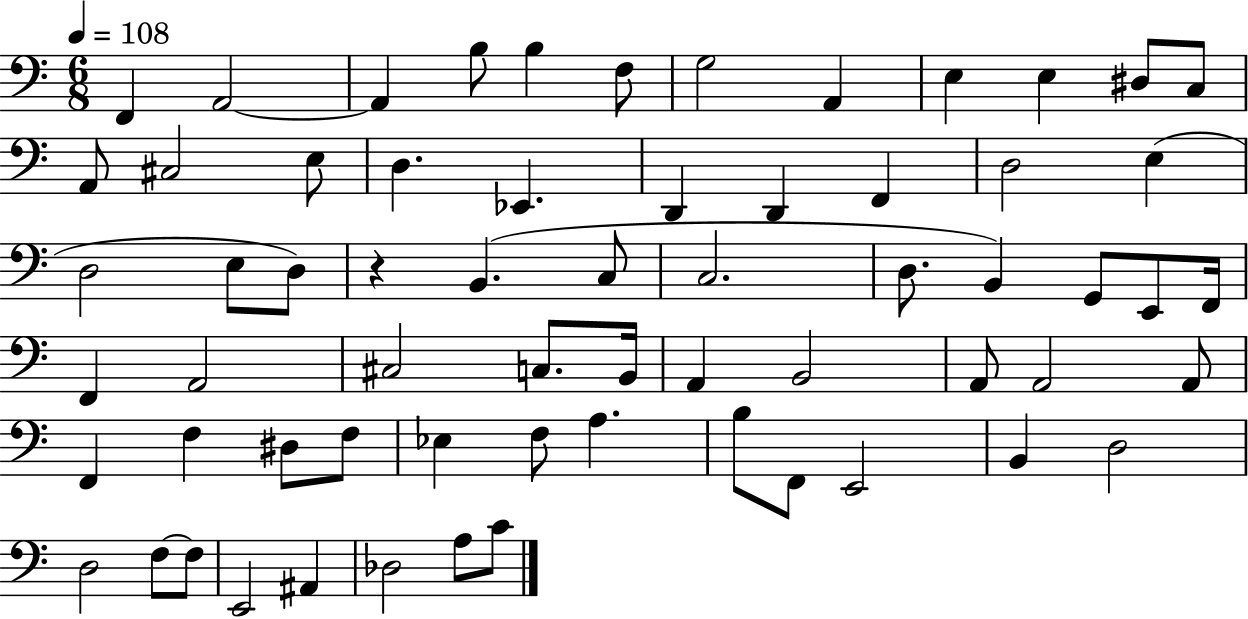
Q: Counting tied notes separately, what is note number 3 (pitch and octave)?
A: A2